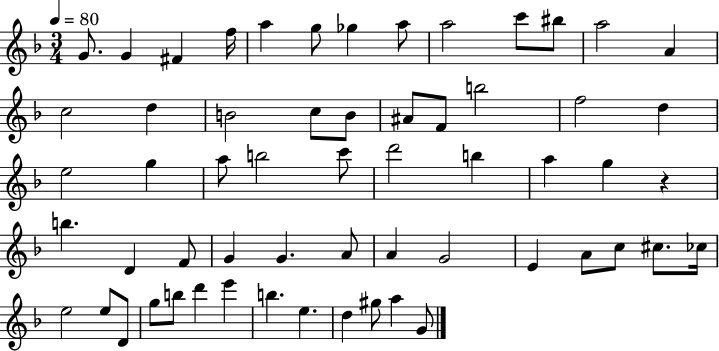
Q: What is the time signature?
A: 3/4